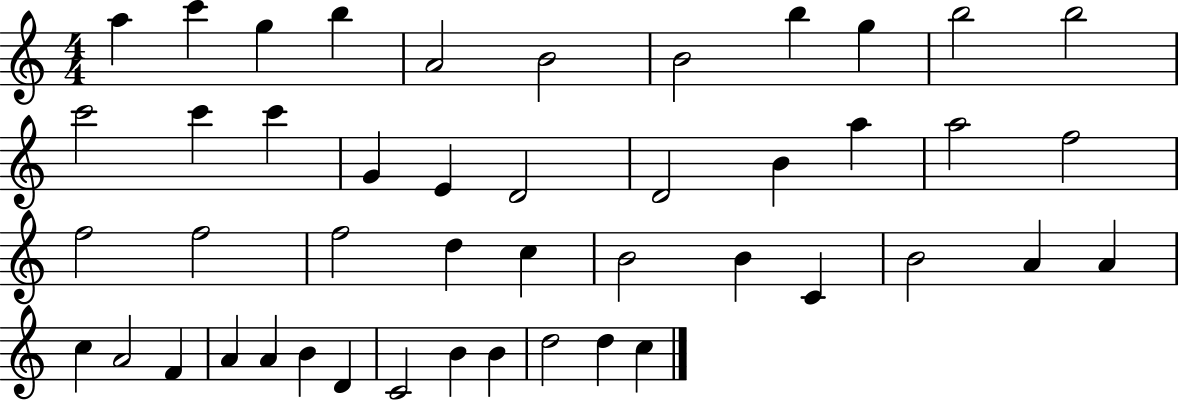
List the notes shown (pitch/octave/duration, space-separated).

A5/q C6/q G5/q B5/q A4/h B4/h B4/h B5/q G5/q B5/h B5/h C6/h C6/q C6/q G4/q E4/q D4/h D4/h B4/q A5/q A5/h F5/h F5/h F5/h F5/h D5/q C5/q B4/h B4/q C4/q B4/h A4/q A4/q C5/q A4/h F4/q A4/q A4/q B4/q D4/q C4/h B4/q B4/q D5/h D5/q C5/q